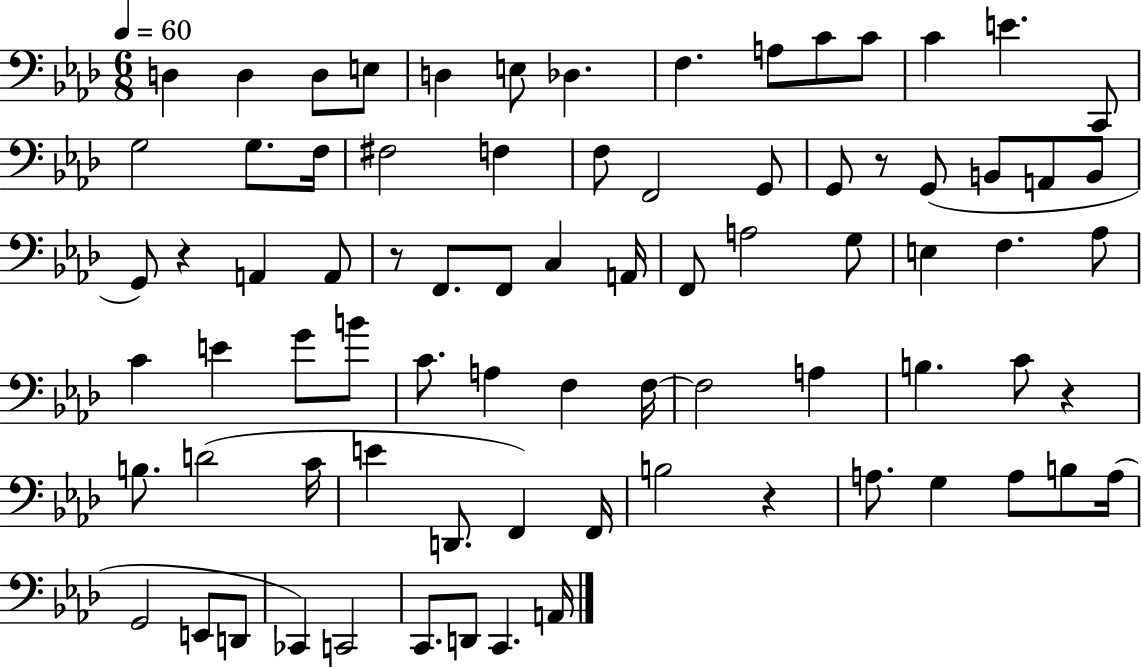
D3/q D3/q D3/e E3/e D3/q E3/e Db3/q. F3/q. A3/e C4/e C4/e C4/q E4/q. C2/e G3/h G3/e. F3/s F#3/h F3/q F3/e F2/h G2/e G2/e R/e G2/e B2/e A2/e B2/e G2/e R/q A2/q A2/e R/e F2/e. F2/e C3/q A2/s F2/e A3/h G3/e E3/q F3/q. Ab3/e C4/q E4/q G4/e B4/e C4/e. A3/q F3/q F3/s F3/h A3/q B3/q. C4/e R/q B3/e. D4/h C4/s E4/q D2/e. F2/q F2/s B3/h R/q A3/e. G3/q A3/e B3/e A3/s G2/h E2/e D2/e Cb2/q C2/h C2/e. D2/e C2/q. A2/s